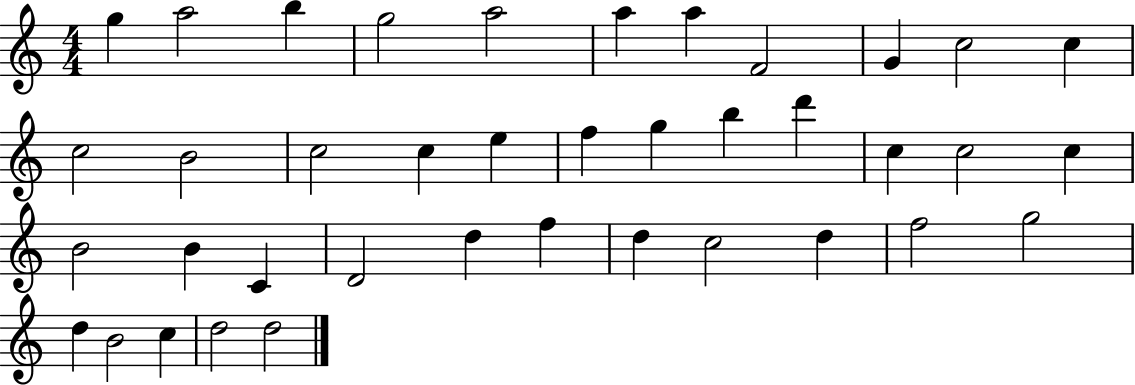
{
  \clef treble
  \numericTimeSignature
  \time 4/4
  \key c \major
  g''4 a''2 b''4 | g''2 a''2 | a''4 a''4 f'2 | g'4 c''2 c''4 | \break c''2 b'2 | c''2 c''4 e''4 | f''4 g''4 b''4 d'''4 | c''4 c''2 c''4 | \break b'2 b'4 c'4 | d'2 d''4 f''4 | d''4 c''2 d''4 | f''2 g''2 | \break d''4 b'2 c''4 | d''2 d''2 | \bar "|."
}